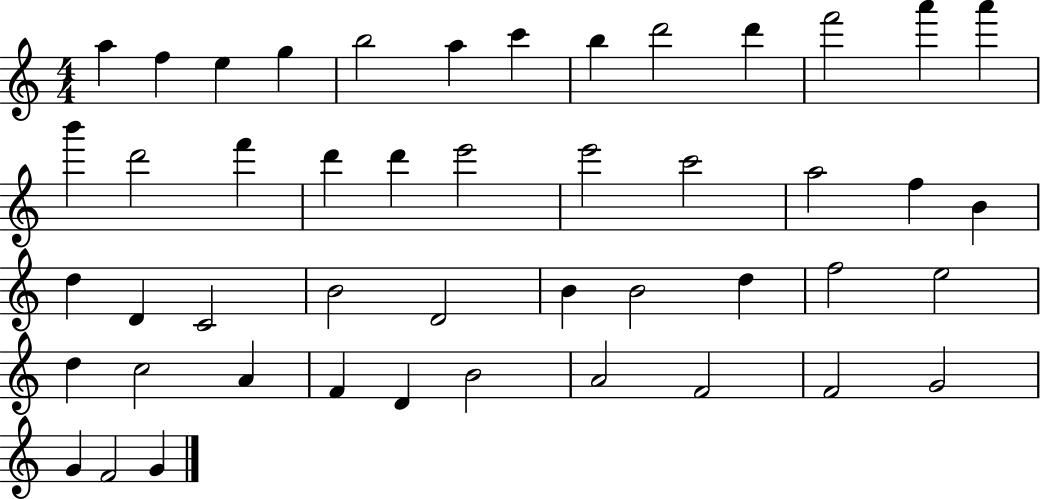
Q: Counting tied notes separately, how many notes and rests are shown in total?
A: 47